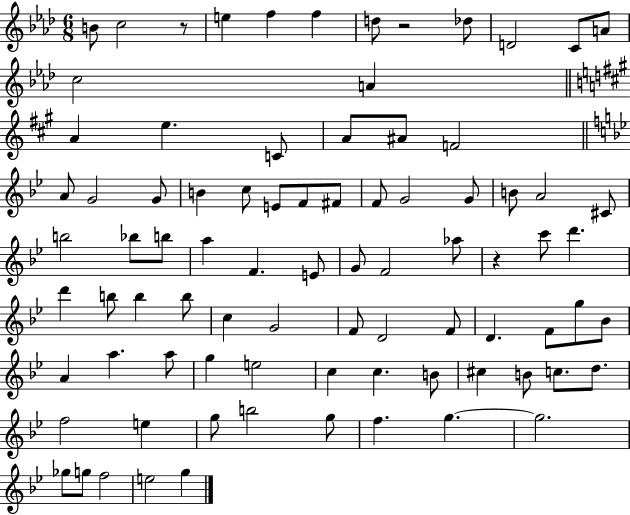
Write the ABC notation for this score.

X:1
T:
M:6/8
L:1/8
K:Ab
=B c4 z | =e2 f2 f2 | =d z4 _d | =D4 C =A |
c4 =A2 ||
K:A
A2 e3 =C | A ^A =F4 ||
K:Bb
A G4 G | =B2 c =E F ^F | F G4 G | =B A4 ^C |
=b4 _b =b | a2 F3 =E | G F4 _a | z2 c' d'3 |
d'2 =b =b2 =b | c2 G4 | F D4 F | D3 F g B |
A2 a3 a | g2 =e4 | c2 c3 =B | ^c2 =B =c3/2 d3/2 |
f4 =e2 | g =b4 g | f3 g3- | g6 |
_g =g f4 | =e4 g2 |]